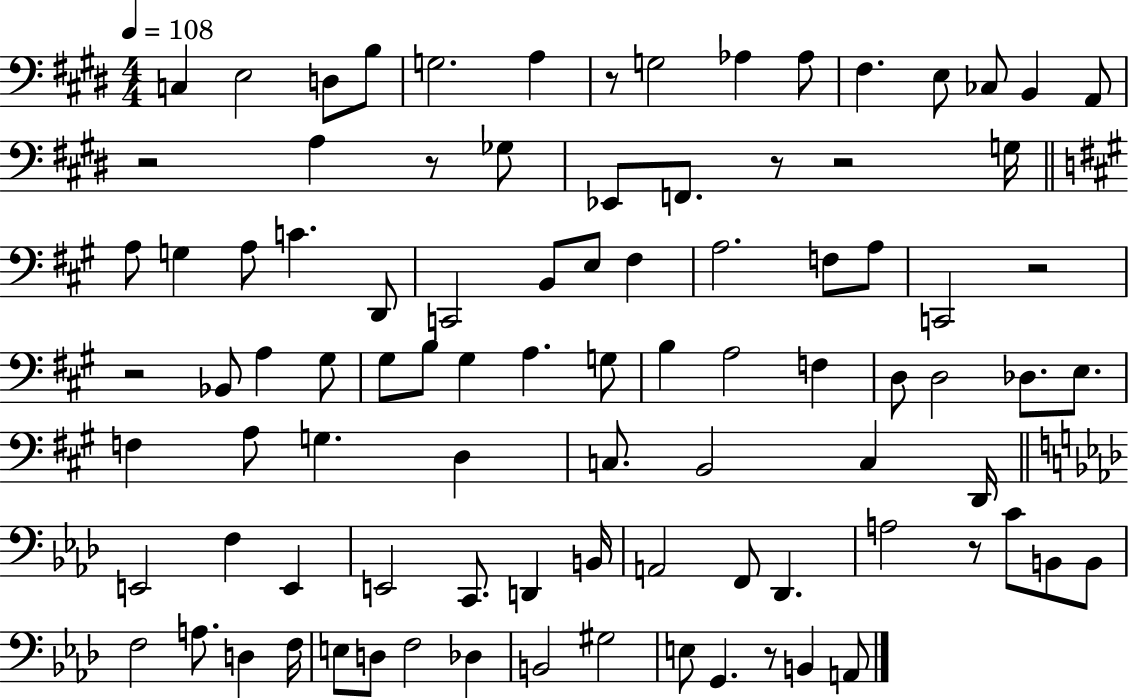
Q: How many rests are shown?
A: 9